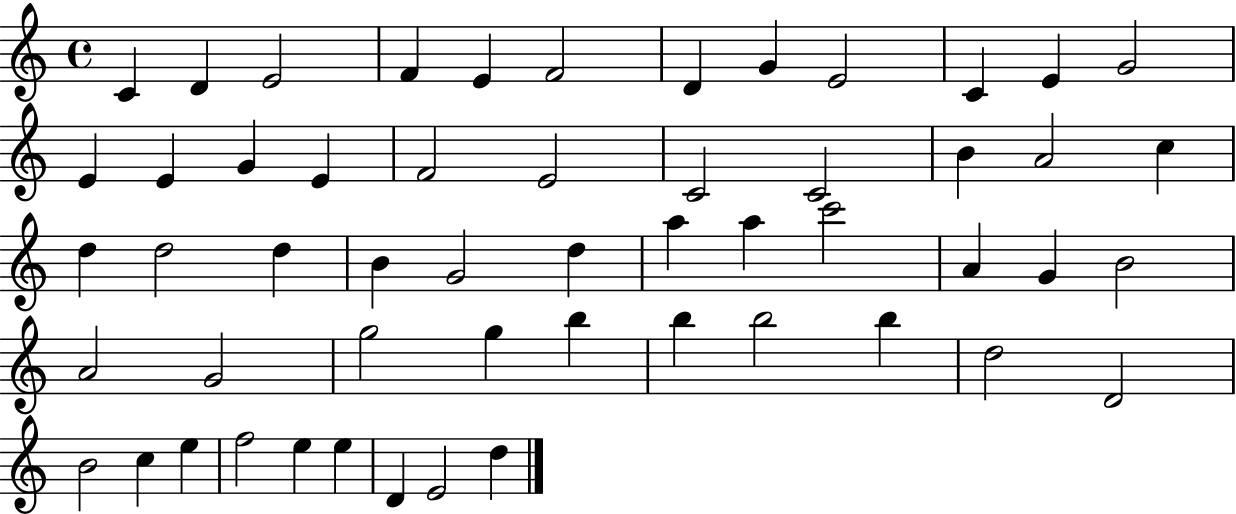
X:1
T:
M:C
L:1/8
K:C
C2 D2 E4 | F2 E2 F4 | D2 G2 E4 | C2 E2 G4 |
E2 E2 G2 E2 | F4 E4 | C4 C4 | B2 A4 c2 |
d2 d4 d2 | B2 G4 d2 | a2 a2 c'4 | A2 G2 B4 |
A4 G4 | g4 g2 b2 | b2 b4 b2 | d4 D4 |
B4 c2 e2 | f4 e2 e2 | D2 E4 d2 |]